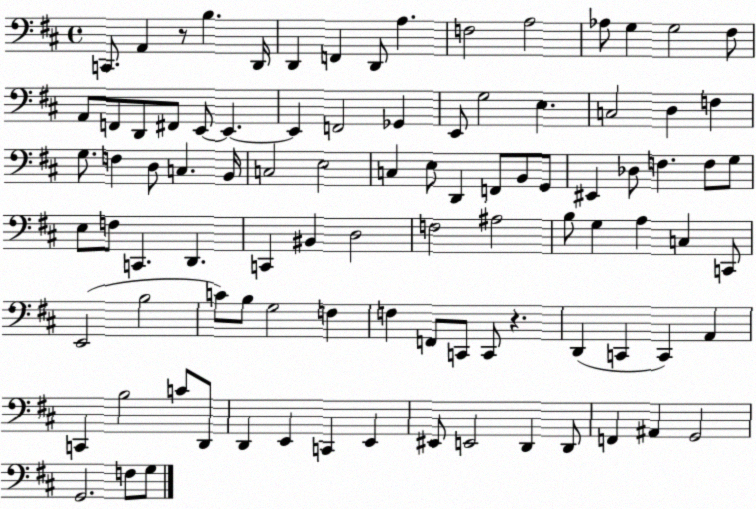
X:1
T:
M:C
L:1/8
K:D clef=bass
=C,,3/2 A,,2 z B,3 D,,/2 | D,,2 =F,,2 D,, A,3 | =F,4 A,4 | _A, G,2 G,4 F, |
A,, =F,, D,, ^F,, E,,- E,,3- | E,,2 =F,,4 _G,,2 | E,, G,4 E,3 | =C,4 D,2 =F,2 |
G,3/2 =F,2 D, =C,3 B,,/2 | =C,4 E,4 | =C,2 E, D,,2 =F,, B,, G,, | ^E,,2 _D, =F,3 =F, G, |
E, =F, =C,,3 D,,3 | =C,,2 ^B,,2 D,4 | =F,4 ^A,4 | B, G,2 A,2 =C,2 =C,, |
(E,,4 B,4 | =C) B, G,4 =F,2 | =F,2 =F,, =C,, =C,, z3 | (D,,2 =C,,2 =C,,2) A,,2 |
=C,,2 B,4 =C D,, | D,,2 E,,2 =C,,2 E,,2 | ^E,, =E,,4 D,,2 D,, | =F,,2 ^A,,2 G,,4 |
G,,6 =F, G, |]